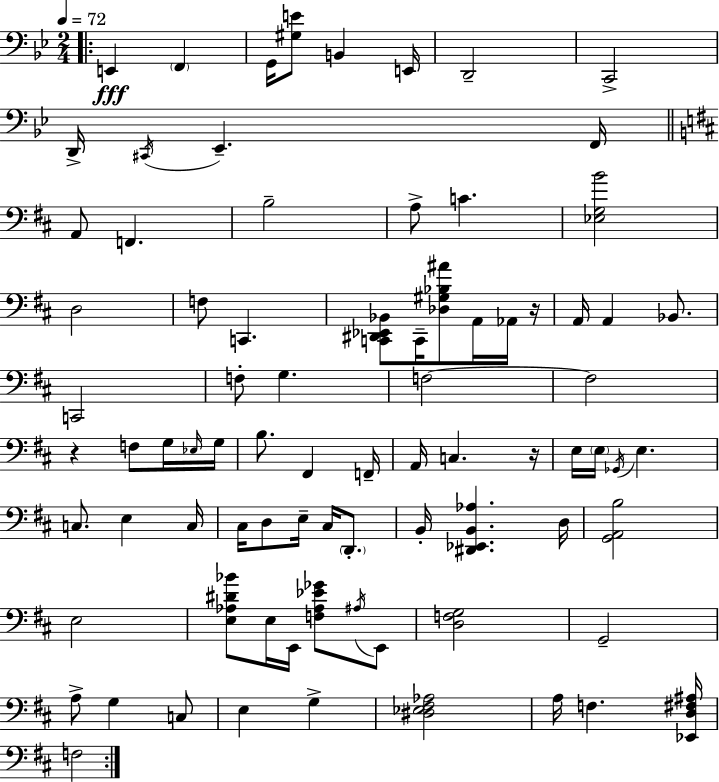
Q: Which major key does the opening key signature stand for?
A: Bb major